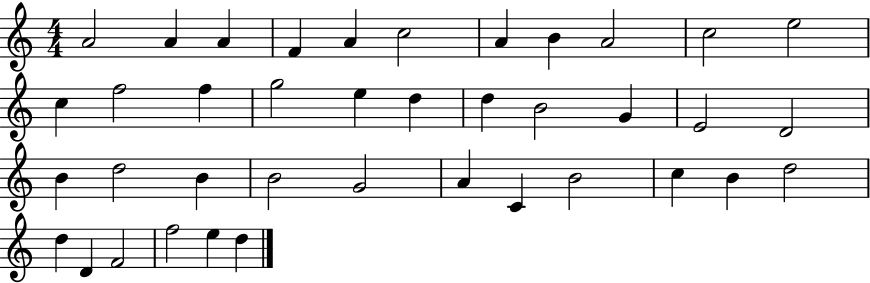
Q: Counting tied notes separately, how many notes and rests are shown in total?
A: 39